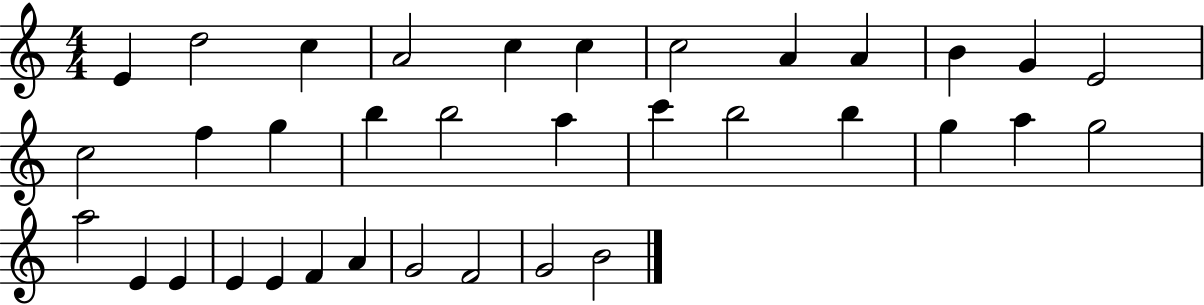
E4/q D5/h C5/q A4/h C5/q C5/q C5/h A4/q A4/q B4/q G4/q E4/h C5/h F5/q G5/q B5/q B5/h A5/q C6/q B5/h B5/q G5/q A5/q G5/h A5/h E4/q E4/q E4/q E4/q F4/q A4/q G4/h F4/h G4/h B4/h